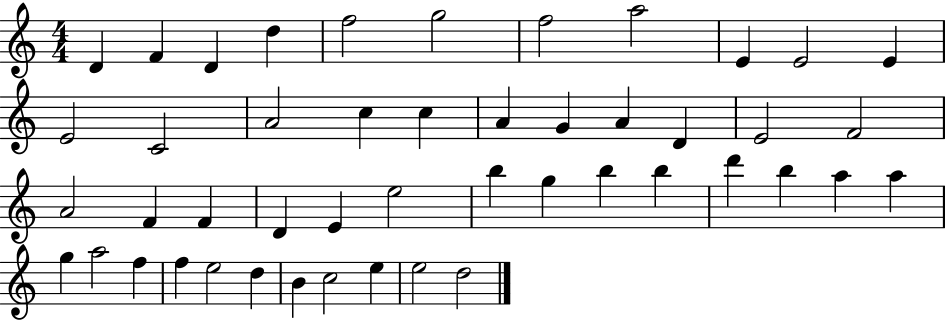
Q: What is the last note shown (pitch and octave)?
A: D5